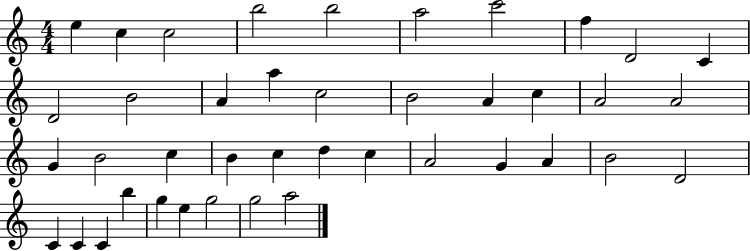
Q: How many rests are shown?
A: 0